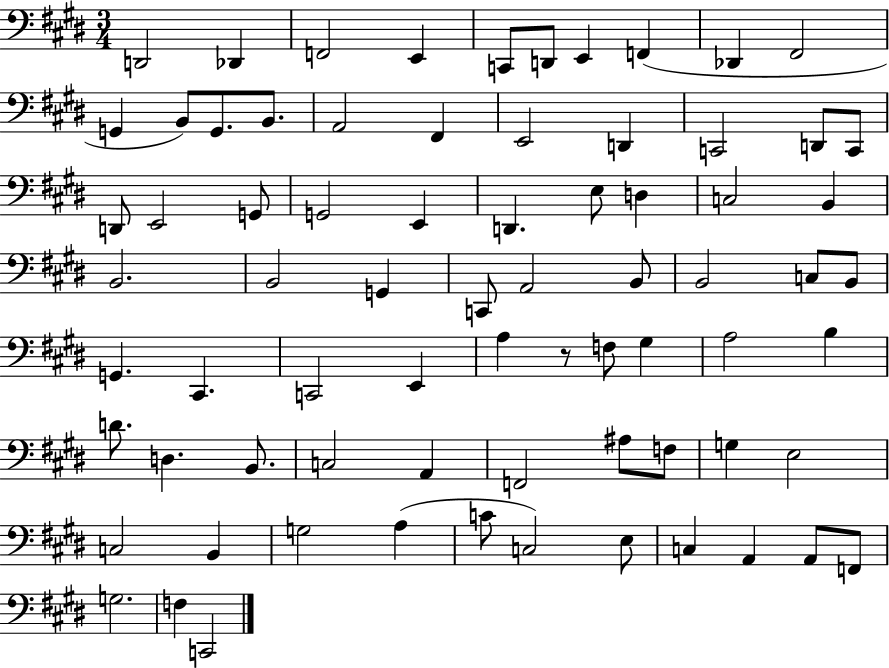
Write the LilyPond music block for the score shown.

{
  \clef bass
  \numericTimeSignature
  \time 3/4
  \key e \major
  d,2 des,4 | f,2 e,4 | c,8 d,8 e,4 f,4( | des,4 fis,2 | \break g,4 b,8) g,8. b,8. | a,2 fis,4 | e,2 d,4 | c,2 d,8 c,8 | \break d,8 e,2 g,8 | g,2 e,4 | d,4. e8 d4 | c2 b,4 | \break b,2. | b,2 g,4 | c,8 a,2 b,8 | b,2 c8 b,8 | \break g,4. cis,4. | c,2 e,4 | a4 r8 f8 gis4 | a2 b4 | \break d'8. d4. b,8. | c2 a,4 | f,2 ais8 f8 | g4 e2 | \break c2 b,4 | g2 a4( | c'8 c2) e8 | c4 a,4 a,8 f,8 | \break g2. | f4 c,2 | \bar "|."
}